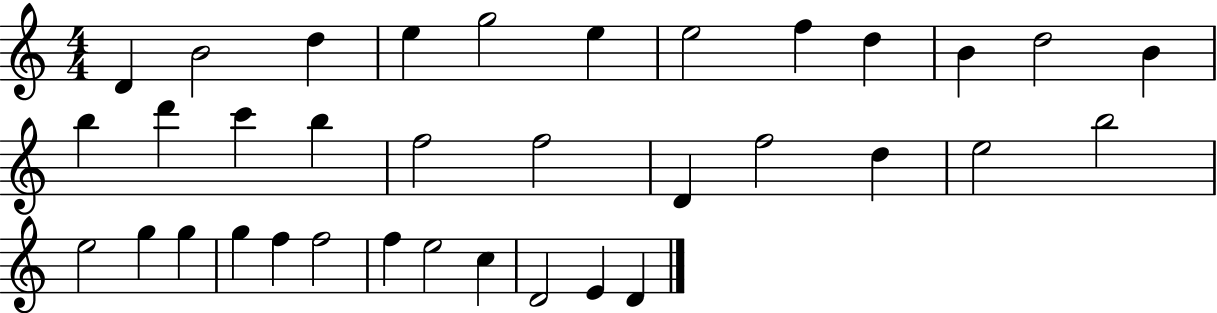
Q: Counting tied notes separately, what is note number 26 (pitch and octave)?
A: G5